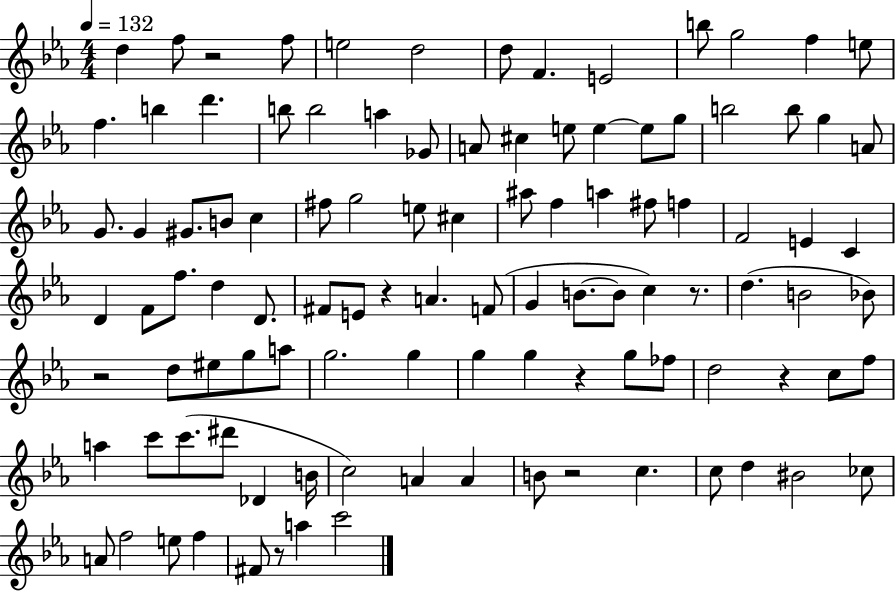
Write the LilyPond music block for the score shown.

{
  \clef treble
  \numericTimeSignature
  \time 4/4
  \key ees \major
  \tempo 4 = 132
  d''4 f''8 r2 f''8 | e''2 d''2 | d''8 f'4. e'2 | b''8 g''2 f''4 e''8 | \break f''4. b''4 d'''4. | b''8 b''2 a''4 ges'8 | a'8 cis''4 e''8 e''4~ e''8 g''8 | b''2 b''8 g''4 a'8 | \break g'8. g'4 gis'8. b'8 c''4 | fis''8 g''2 e''8 cis''4 | ais''8 f''4 a''4 fis''8 f''4 | f'2 e'4 c'4 | \break d'4 f'8 f''8. d''4 d'8. | fis'8 e'8 r4 a'4. f'8( | g'4 b'8.~ b'8 c''4) r8. | d''4.( b'2 bes'8) | \break r2 d''8 eis''8 g''8 a''8 | g''2. g''4 | g''4 g''4 r4 g''8 fes''8 | d''2 r4 c''8 f''8 | \break a''4 c'''8 c'''8.( dis'''8 des'4 b'16 | c''2) a'4 a'4 | b'8 r2 c''4. | c''8 d''4 bis'2 ces''8 | \break a'8 f''2 e''8 f''4 | fis'8 r8 a''4 c'''2 | \bar "|."
}